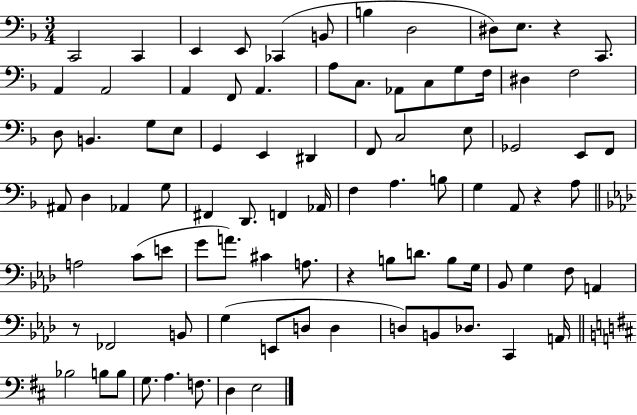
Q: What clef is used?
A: bass